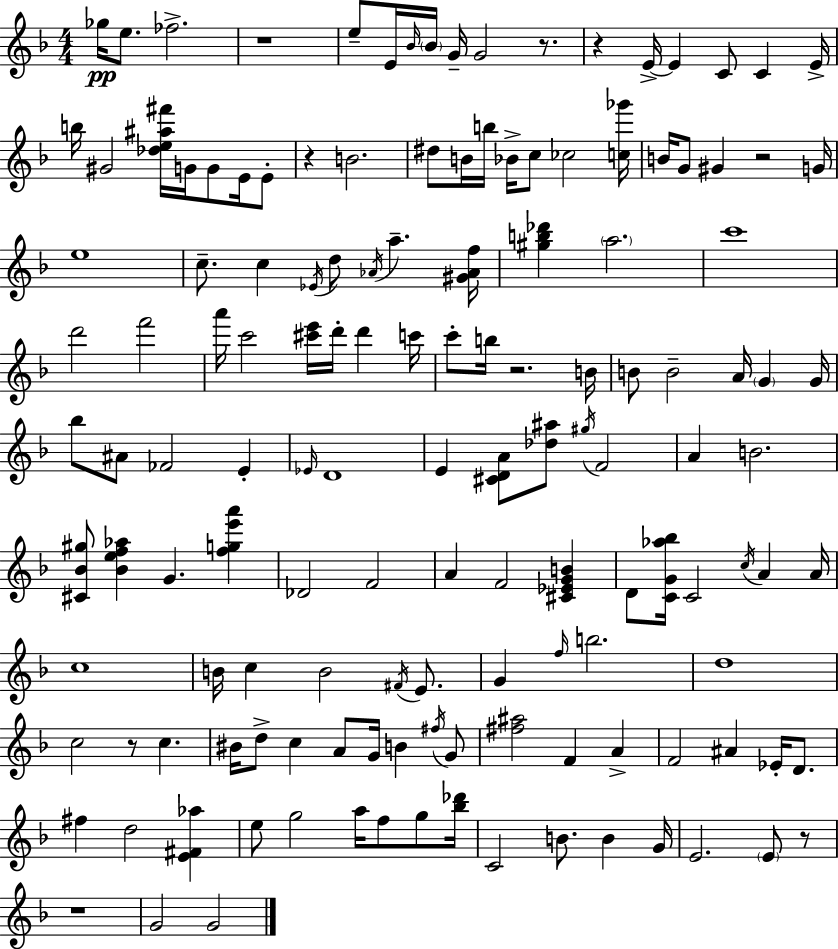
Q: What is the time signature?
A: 4/4